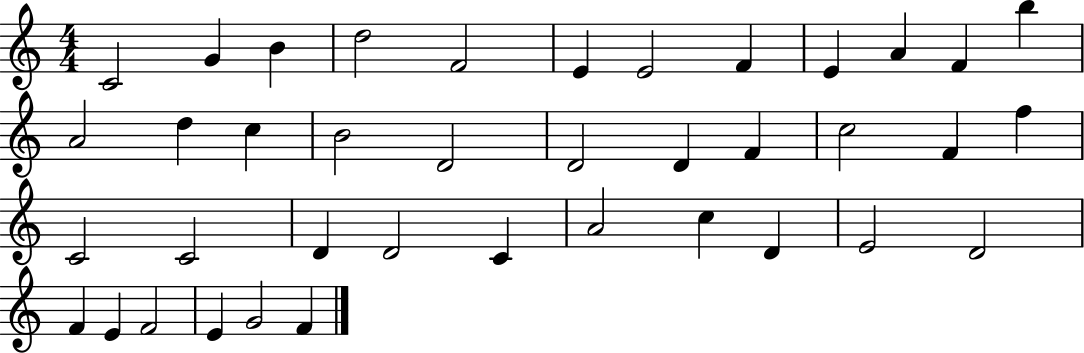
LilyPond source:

{
  \clef treble
  \numericTimeSignature
  \time 4/4
  \key c \major
  c'2 g'4 b'4 | d''2 f'2 | e'4 e'2 f'4 | e'4 a'4 f'4 b''4 | \break a'2 d''4 c''4 | b'2 d'2 | d'2 d'4 f'4 | c''2 f'4 f''4 | \break c'2 c'2 | d'4 d'2 c'4 | a'2 c''4 d'4 | e'2 d'2 | \break f'4 e'4 f'2 | e'4 g'2 f'4 | \bar "|."
}